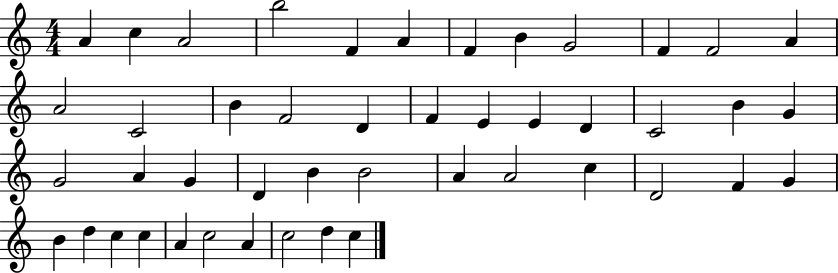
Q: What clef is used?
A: treble